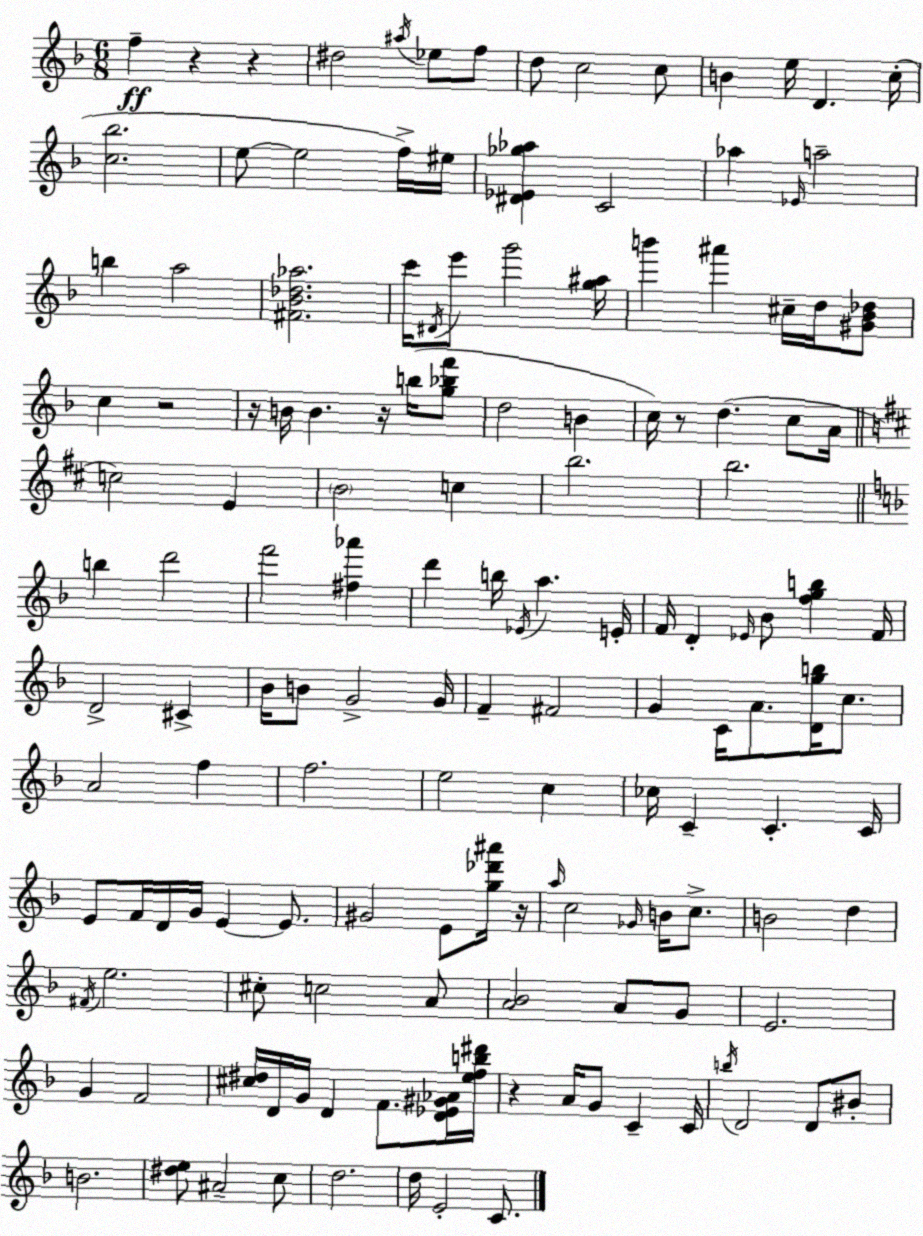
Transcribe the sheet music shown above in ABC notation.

X:1
T:
M:6/8
L:1/8
K:Dm
!ff!!tenuto!f2 z2 z2 | ^d4 {/^a/2} _e f | d c4 c | =B2 e/2 D3 (.c/2 |
[cb]6 | e- e4 !accent!f/2) ^e/2 | [^D_E_g_a]2 C4 | _a2 {_E/2} !tenuto!=a4 |
=b2 a4 | [^FB_d_a]6 | c'/2 {/^D/2} e' g'4 [g^a]/2 | =b'2 ^a'2 !tenuto!^c/2 d/2 [^G_B_d] |
c2 z4 | z/2 =B/2 =B3 z/2 (=b/2 [g_bf'] | d4 =B2 | c/2) z (d3 c A/2 ||
K:D
=c4) E2 | B4 =c2 | b6 | b6 ||
K:F
=b2 d'4 | f'4 [^f_a']2 | d'2 =b/2 {/_E/2} a3 .=E/2 | F/2 .D2 {_E/2} B [fg=b]2 F/2 |
!accent!D4 !accent!^C2 | B/2 =B !accent!G4 G/2 | !tenuto!F2 ^F4 | G2 C/2 A3/2 [Dg=b]/2 c3/2 |
A4 f2 | f6 | e4 c2 | _c/2 !tenuto!=C2 .=C3 =C/2 |
E F/2 D/2 G/2 E2- E3/2 | ^G4 E [=g_d'^a']/2 z/2 | {a/2} c4 {_G/2} =B/2 !accent!c3/2 | =B4 d2 |
{/^F/2} e6 | .^c =c4 A | [AB]4 A G | E6 |
G2 F4 | [^c^d]/2 =D/2 G/2 =D2 F3/2 [=D_E^G_A]/2 [=ef=b^d']/2 | z2 A/2 G !tenuto!C2 C/2 | {/=b/2} D4 D .^B |
=B6 | [^de] !tenuto!^A4 c | d6 | d/2 .E4 C3/2 |]